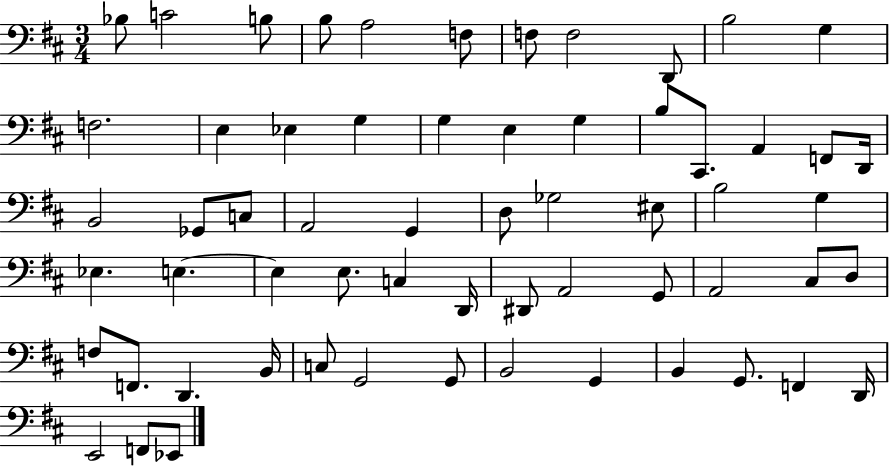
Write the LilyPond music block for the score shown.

{
  \clef bass
  \numericTimeSignature
  \time 3/4
  \key d \major
  bes8 c'2 b8 | b8 a2 f8 | f8 f2 d,8 | b2 g4 | \break f2. | e4 ees4 g4 | g4 e4 g4 | b8 cis,8. a,4 f,8 d,16 | \break b,2 ges,8 c8 | a,2 g,4 | d8 ges2 eis8 | b2 g4 | \break ees4. e4.~ | e4 e8. c4 d,16 | dis,8 a,2 g,8 | a,2 cis8 d8 | \break f8 f,8. d,4. b,16 | c8 g,2 g,8 | b,2 g,4 | b,4 g,8. f,4 d,16 | \break e,2 f,8 ees,8 | \bar "|."
}